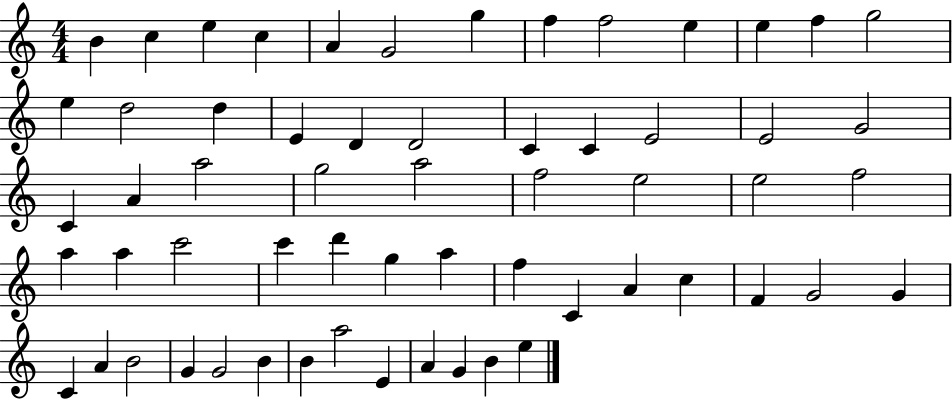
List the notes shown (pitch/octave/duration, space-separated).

B4/q C5/q E5/q C5/q A4/q G4/h G5/q F5/q F5/h E5/q E5/q F5/q G5/h E5/q D5/h D5/q E4/q D4/q D4/h C4/q C4/q E4/h E4/h G4/h C4/q A4/q A5/h G5/h A5/h F5/h E5/h E5/h F5/h A5/q A5/q C6/h C6/q D6/q G5/q A5/q F5/q C4/q A4/q C5/q F4/q G4/h G4/q C4/q A4/q B4/h G4/q G4/h B4/q B4/q A5/h E4/q A4/q G4/q B4/q E5/q